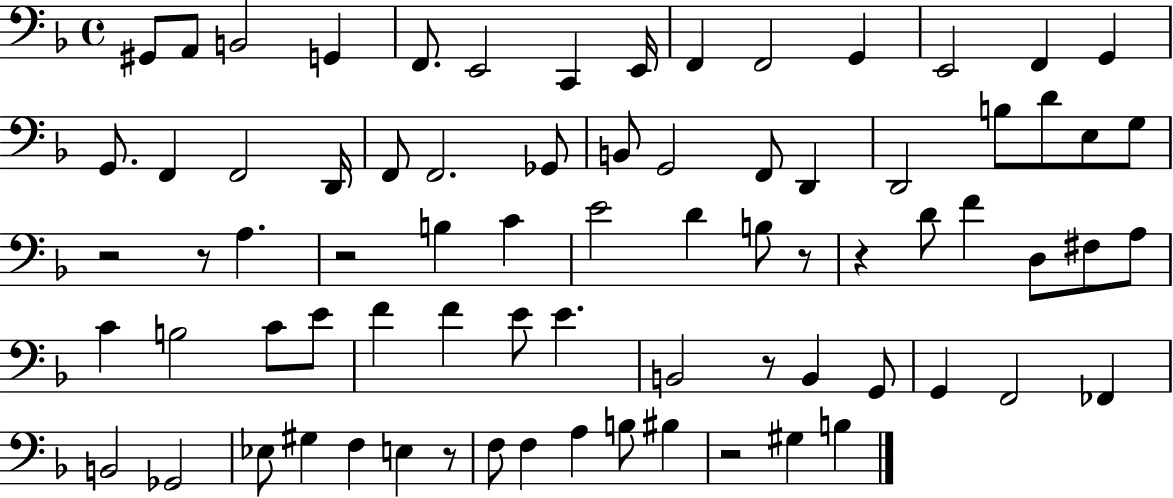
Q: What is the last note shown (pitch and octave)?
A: B3